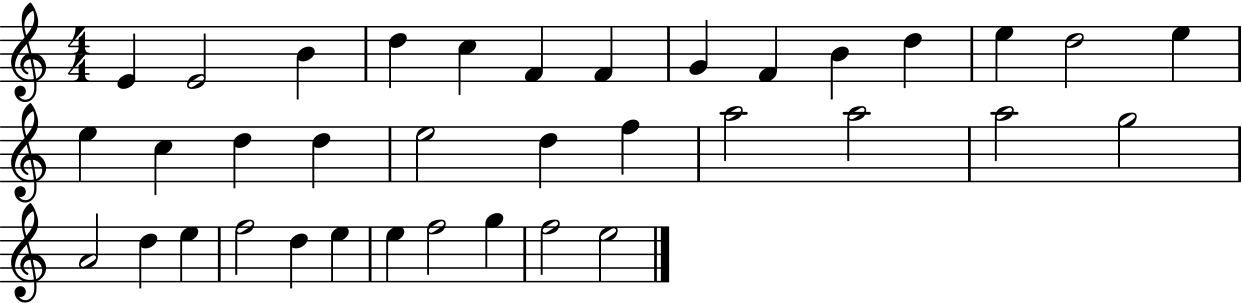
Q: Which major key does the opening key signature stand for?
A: C major